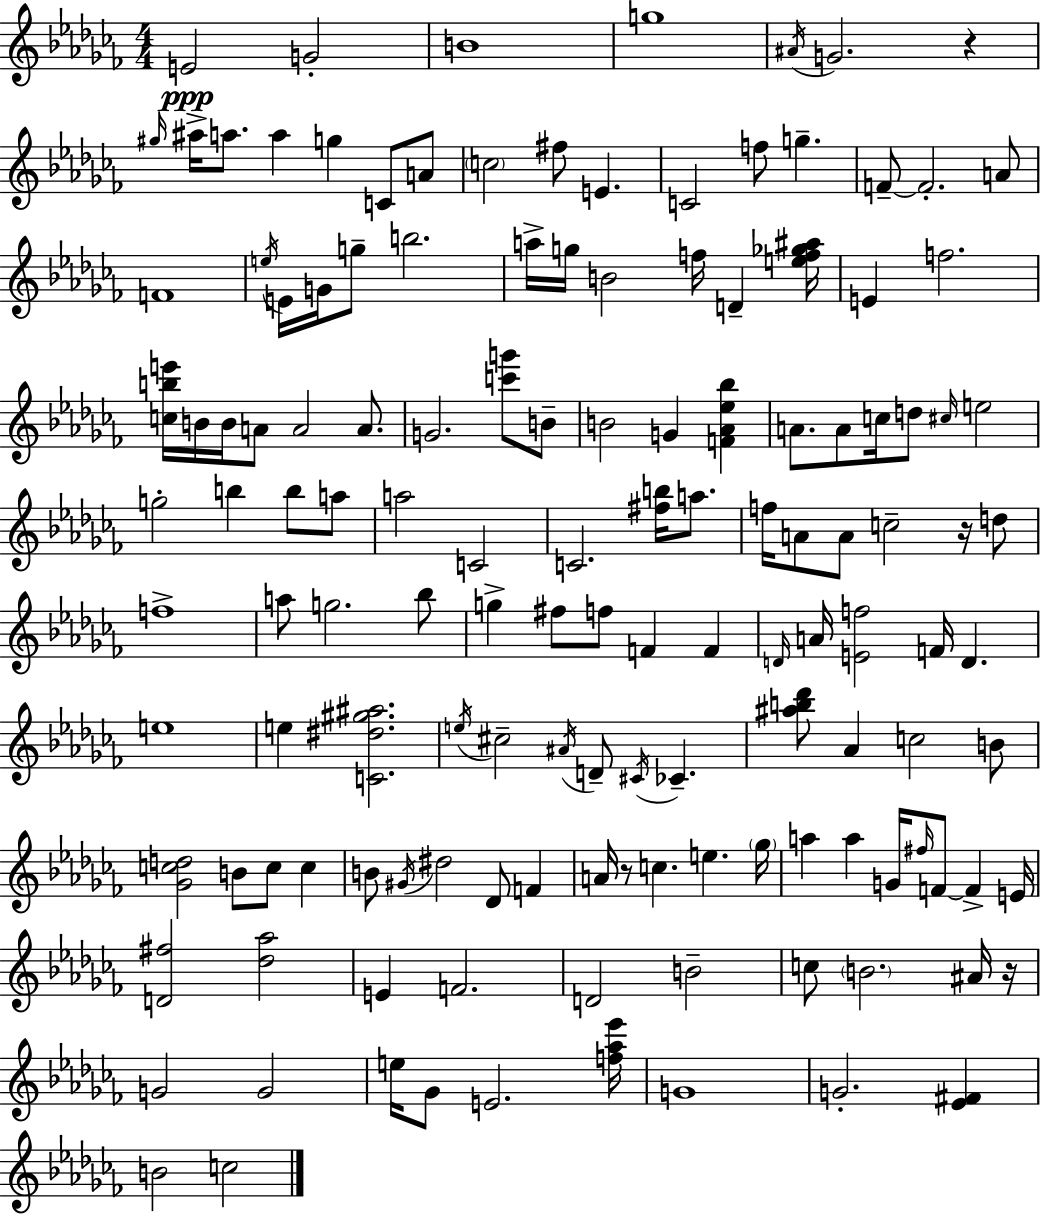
X:1
T:
M:4/4
L:1/8
K:Abm
!ppp!=E4 .=G4 | =B8 | =g8 | {/^A/2} =G6 z2 |
{^g/2} !accent!^a/2 =a3/2 =a2 =g2 =C =A | =c4 ^f =E3 | =C4 =f !tenuto!=g3 | !tenuto!=F- .=F6 =A |
=F8 | {/=e/2} =E/2 =G/2 !tenuto!=g =b6 | !accent!=a/2 =g/2 =B4 =f/2 !tenuto!=D2 [=e=f_g^a]/2 | =E2 =f6 |
[=c=b=e']/2 =B/2 =B/2 =A =A4 =A3/2 | =G6 [=c'=g'] !tenuto!=B | =B4 =G2 [=FAe_b]2 | =A3/2 =A =c/2 =d {^c/2} =e4 |
.=g4 =b2 =b =a | =a4 =C4 | =C6 [^f=b]/2 =a3/2 | =f/2 =A =A !tenuto!=c4 z/2 =d |
!accent!=f8 | =a =g6 b | !accent!=g2 ^f =f =F2 =F2 | {=D/2} =A/2 [=E=f]4 =F/2 =D3 |
=e8 | =e2 [=C^d^g^a]6 | {/=e/2} !tenuto!^c4 {/^A/2} !tenuto!=D {/^C/2} !tenuto!_C3 | [^a=bd'] _A2 =c4 =B |
[G=c=d]4 =B =c =c2 | =B {/^G/2} ^d4 _D =F2 | =A/2 z =c3 =e3 g/2 | =a2 =a2 =G/2 {^f/2} =F- !accent!=F2 =E/2 |
[=D^f]4 [_da]4 | =E2 =F6 | =D4 !tenuto!=B4 | =c =B6 ^A/2 z/2 |
=G4 =G4 | =e/2 G =E6 [=fa_e']/2 | =G8 | .=G6 [E^F]2 |
=B4 =c4 |]